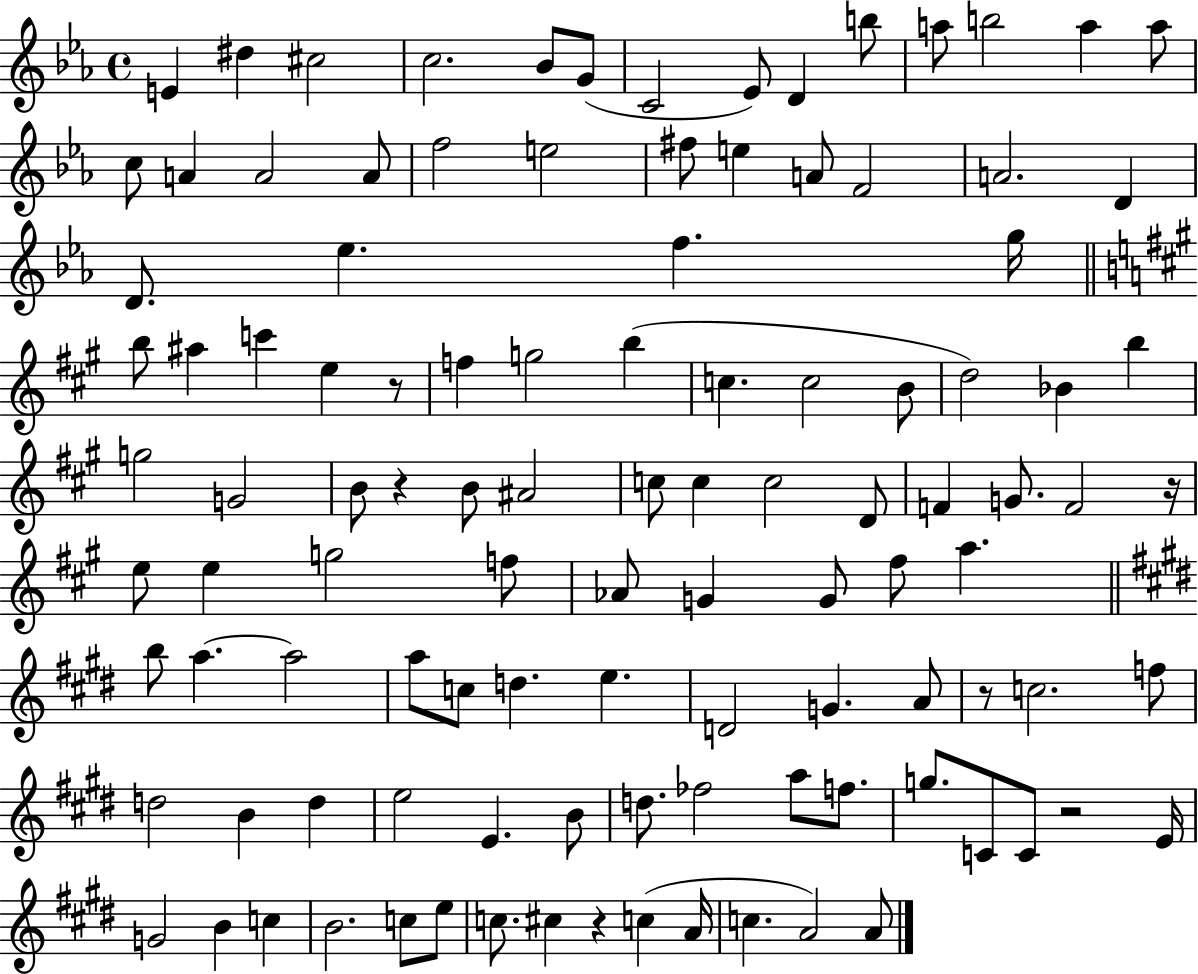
{
  \clef treble
  \time 4/4
  \defaultTimeSignature
  \key ees \major
  e'4 dis''4 cis''2 | c''2. bes'8 g'8( | c'2 ees'8) d'4 b''8 | a''8 b''2 a''4 a''8 | \break c''8 a'4 a'2 a'8 | f''2 e''2 | fis''8 e''4 a'8 f'2 | a'2. d'4 | \break d'8. ees''4. f''4. g''16 | \bar "||" \break \key a \major b''8 ais''4 c'''4 e''4 r8 | f''4 g''2 b''4( | c''4. c''2 b'8 | d''2) bes'4 b''4 | \break g''2 g'2 | b'8 r4 b'8 ais'2 | c''8 c''4 c''2 d'8 | f'4 g'8. f'2 r16 | \break e''8 e''4 g''2 f''8 | aes'8 g'4 g'8 fis''8 a''4. | \bar "||" \break \key e \major b''8 a''4.~ a''2 | a''8 c''8 d''4. e''4. | d'2 g'4. a'8 | r8 c''2. f''8 | \break d''2 b'4 d''4 | e''2 e'4. b'8 | d''8. fes''2 a''8 f''8. | g''8. c'8 c'8 r2 e'16 | \break g'2 b'4 c''4 | b'2. c''8 e''8 | c''8. cis''4 r4 c''4( a'16 | c''4. a'2) a'8 | \break \bar "|."
}